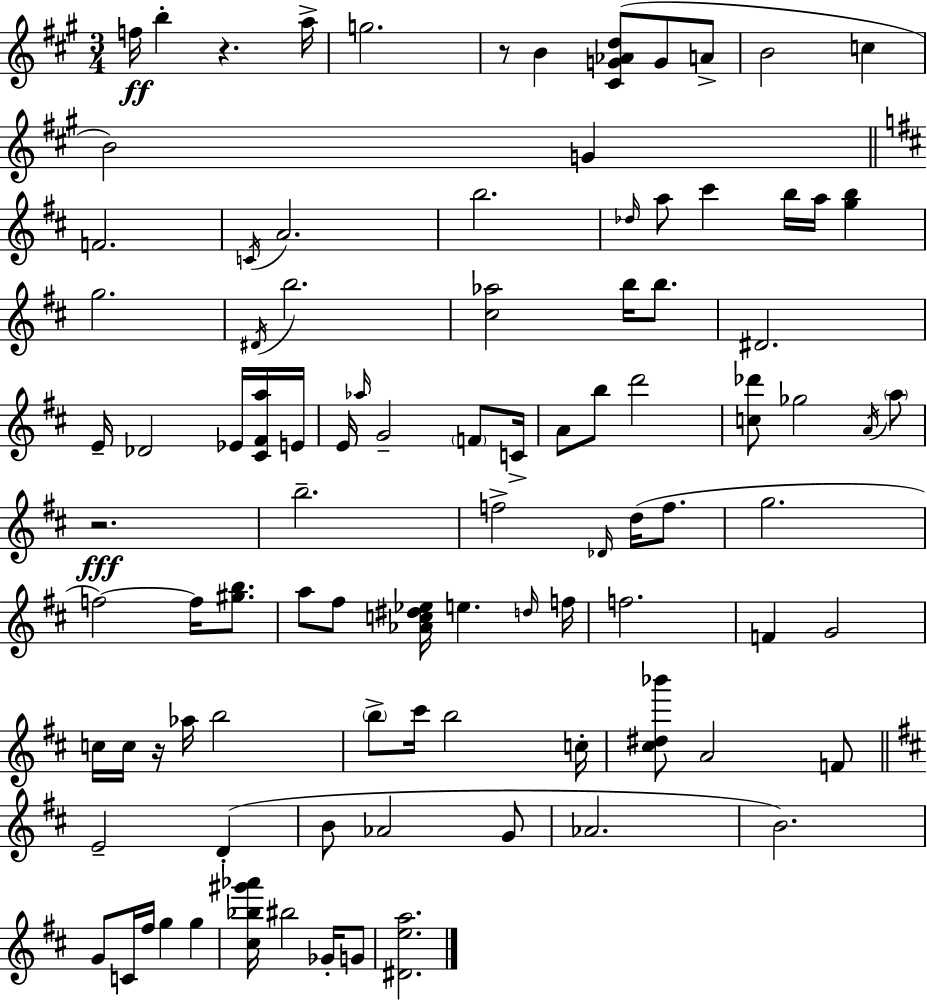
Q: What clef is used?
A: treble